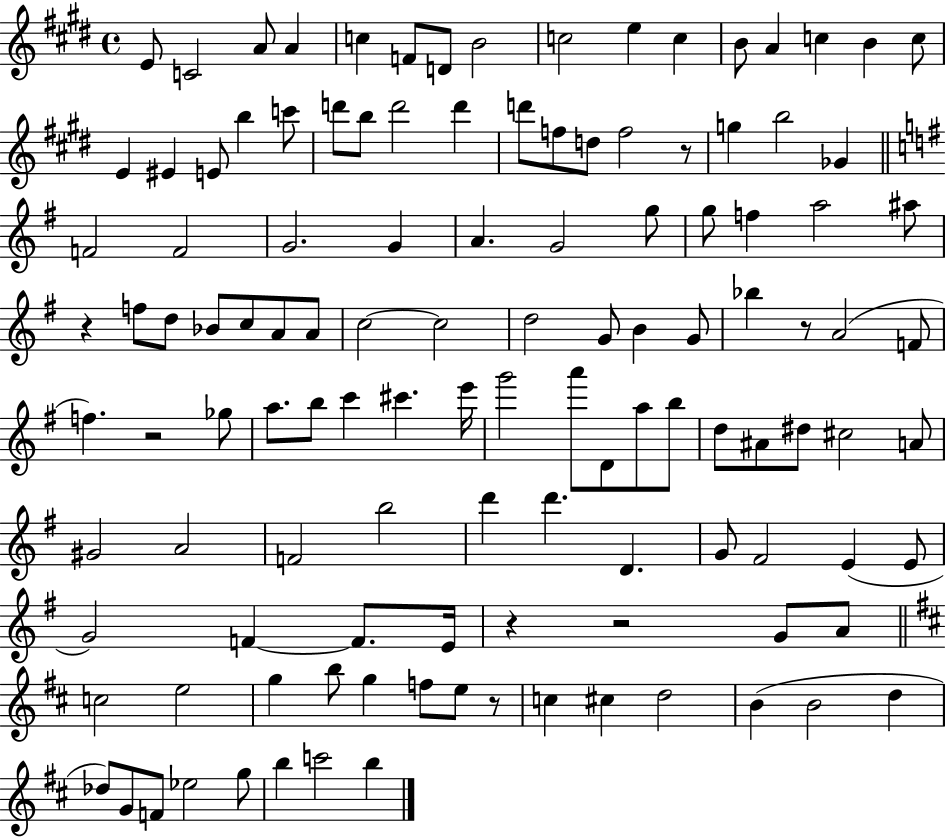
X:1
T:
M:C
L:1/8
K:E
E =C4 A A2 | =c2 =F =D B4 | =c4 e2 =c2 | B A2 =c2 B2 =c |
E2 ^E2 =E b2 =c' | =d' b =d'4 =d'2 | =d' =f =d =f4 z | =g2 b4 _G2 ||
K:G
=F4 =F4 | G6 G2 | A3 G4 g | g =f2 a4 ^a |
z2 =f d _B c A A | c4- c4 | d4 G B2 G | _b2 z (A4 =F |
=f3) z4 _g | a3/2 b c'2 ^c'3 e'/2 | g'4 a' D a b | d ^A ^d ^c4 =A |
^G4 A4 | =F4 b4 | d'2 d'3 D3 | G F4 (E2 E |
G4) =F2- =F3/2 E/2 | z2 z4 G A ||
K:D
=c4 e4 | g2 b g2 =f e z | =c2 ^c2 d4 | (B2 B4 d2 |
_d) G =F _e4 g | b2 =c'4 b2 |]